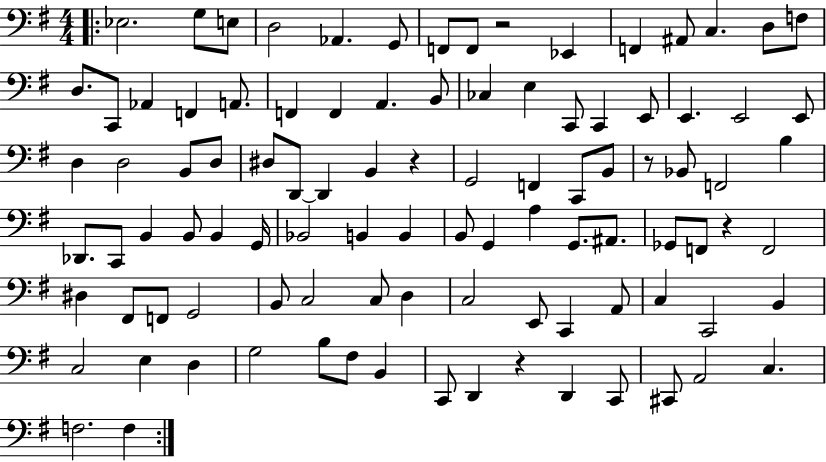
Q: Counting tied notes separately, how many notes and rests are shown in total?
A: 99